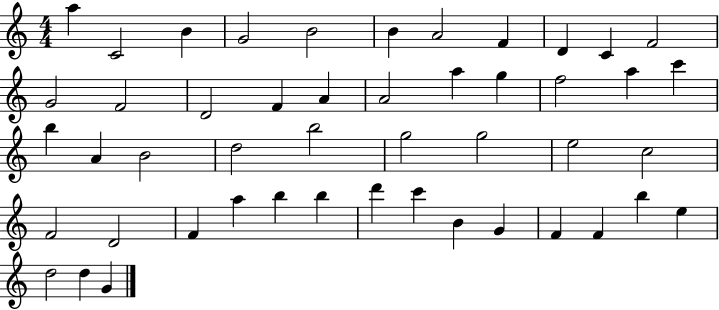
A5/q C4/h B4/q G4/h B4/h B4/q A4/h F4/q D4/q C4/q F4/h G4/h F4/h D4/h F4/q A4/q A4/h A5/q G5/q F5/h A5/q C6/q B5/q A4/q B4/h D5/h B5/h G5/h G5/h E5/h C5/h F4/h D4/h F4/q A5/q B5/q B5/q D6/q C6/q B4/q G4/q F4/q F4/q B5/q E5/q D5/h D5/q G4/q